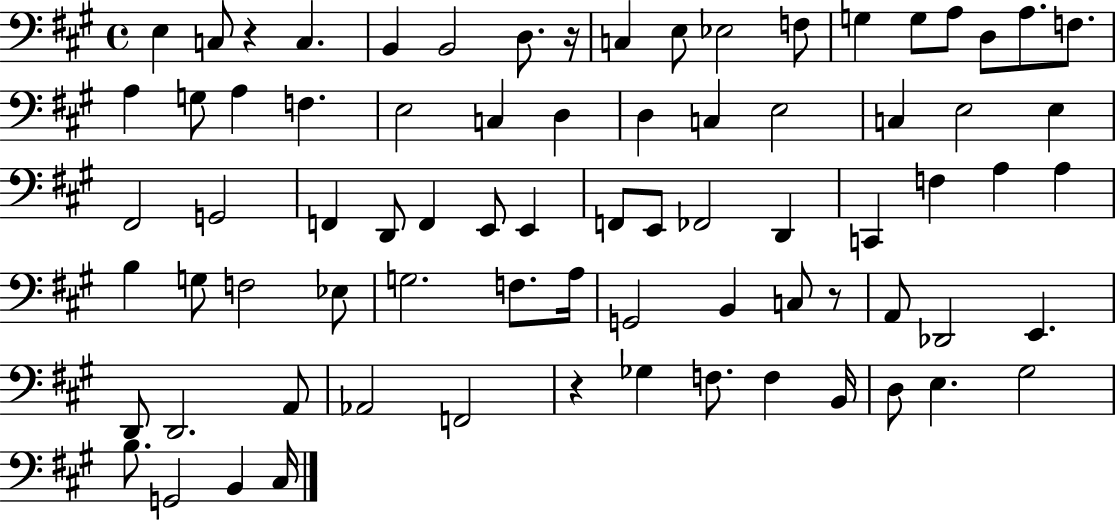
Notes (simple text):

E3/q C3/e R/q C3/q. B2/q B2/h D3/e. R/s C3/q E3/e Eb3/h F3/e G3/q G3/e A3/e D3/e A3/e. F3/e. A3/q G3/e A3/q F3/q. E3/h C3/q D3/q D3/q C3/q E3/h C3/q E3/h E3/q F#2/h G2/h F2/q D2/e F2/q E2/e E2/q F2/e E2/e Fb2/h D2/q C2/q F3/q A3/q A3/q B3/q G3/e F3/h Eb3/e G3/h. F3/e. A3/s G2/h B2/q C3/e R/e A2/e Db2/h E2/q. D2/e D2/h. A2/e Ab2/h F2/h R/q Gb3/q F3/e. F3/q B2/s D3/e E3/q. G#3/h B3/e. G2/h B2/q C#3/s